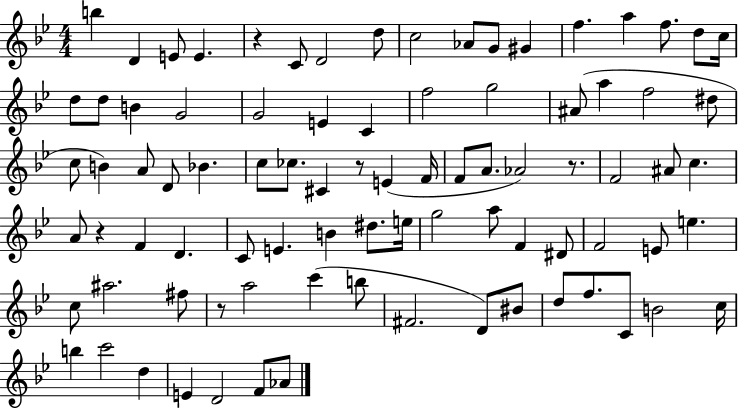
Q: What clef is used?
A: treble